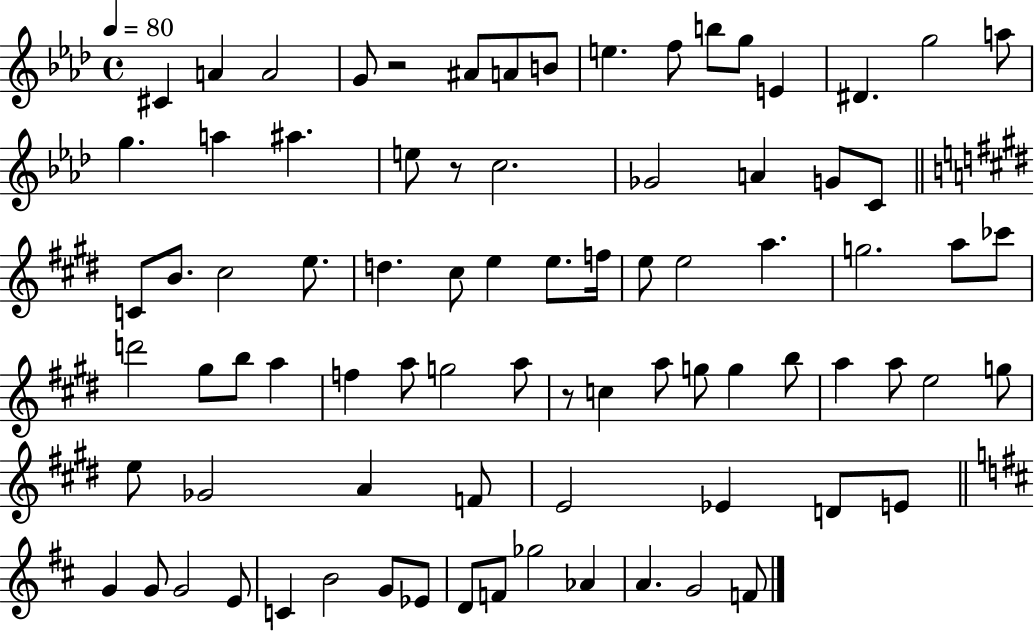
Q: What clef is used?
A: treble